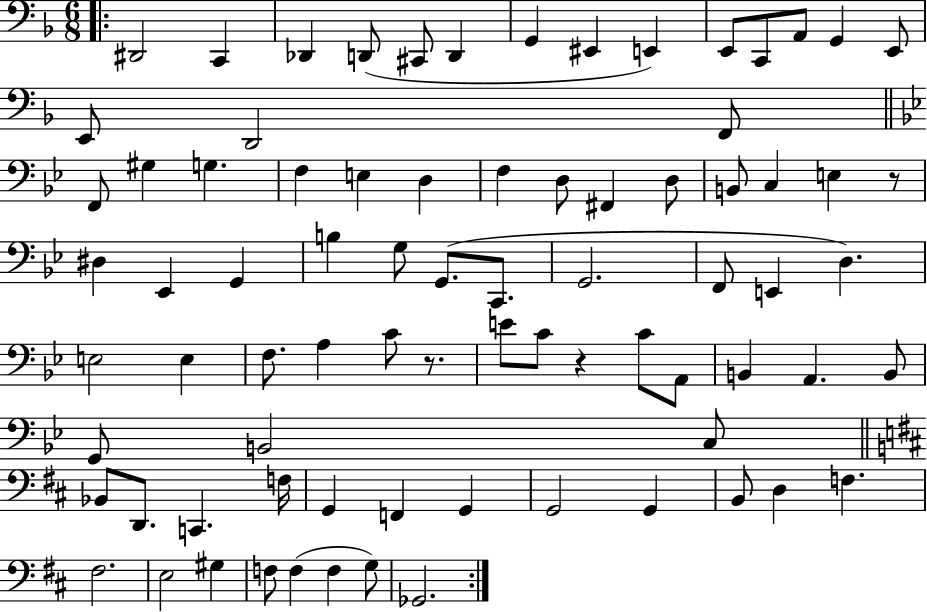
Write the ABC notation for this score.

X:1
T:
M:6/8
L:1/8
K:F clef=bass
|: ^D,,4 C,,2 | _D,,2 (=D,, ^C,, =D,,2 | G,,2 ^E,,2 =E,,2) | E,, C,, A,, G,,2 E,, |
E,, D,,4 F,, ||
K:Gm clef=bass
F,, ^G,2 =G,3 | F,2 =E,2 D,2 | F,2 D, ^F,,2 D, | =B,, C,2 =E,2 z |
^D,2 E,,2 G,,2 | =B,2 G, (G,,3/2 C,,3/2 | G,,6 | F,, =E,,2 D,3) |
=E,4 =E,2 | F,3/2 A,2 C z3/2 | =E C z2 C A,, | =B,,2 A,,3 =B,, |
G,, =B,,4 C, ||
K:D clef=bass
_B,, D,,3/2 =C,,3 =F,/2 | G,,2 =F,,2 G,,2 | G,,4 G,,2 | B,, D,2 =F,3 |
F,6 | E,4 ^G,2 | =F, (=F,2 =F,2 G,) | _G,,6 :|